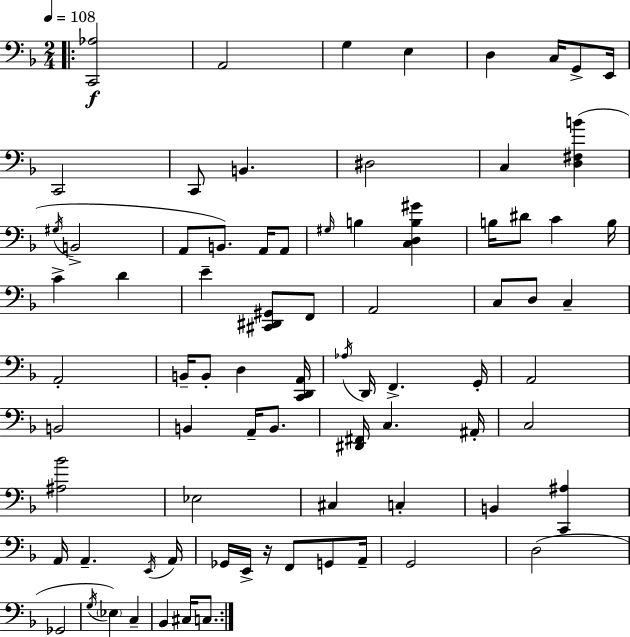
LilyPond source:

{
  \clef bass
  \numericTimeSignature
  \time 2/4
  \key f \major
  \tempo 4 = 108
  \repeat volta 2 { \bar ".|:" <c, aes>2\f | a,2 | g4 e4 | d4 c16 g,8-> e,16 | \break c,2 | c,8 b,4. | dis2 | c4 <d fis b'>4( | \break \acciaccatura { gis16 } b,2-> | a,8 b,8.) a,16 a,8 | \grace { gis16 } b4 <c d b gis'>4 | b16 dis'8 c'4 b16 | \break c'4-> d'4 | e'4-- <cis, dis, gis,>8 f,8 | a,2 | c8 d8 c4-- | \break a,2-. | b,16-- b,8-. d4 <c, d, a,>16 | \acciaccatura { aes16 } d,16 f,4.-> g,16-. | a,2 | \break b,2 | b,4 a,16-- b,8. | <dis, fis,>16 c4. ais,16-. | c2 | \break <ais bes'>2 | ees2 | cis4 c4-. | b,4 <c, ais>4 | \break a,16 a,4.-- \acciaccatura { e,16 } a,16 | ges,16 e,16-> r16 f,8 g,8 a,16-- | g,2 | d2( | \break ges,2 | \acciaccatura { g16 }) \parenthesize ees4 c4-- | bes,4 cis16 c8. | }
}